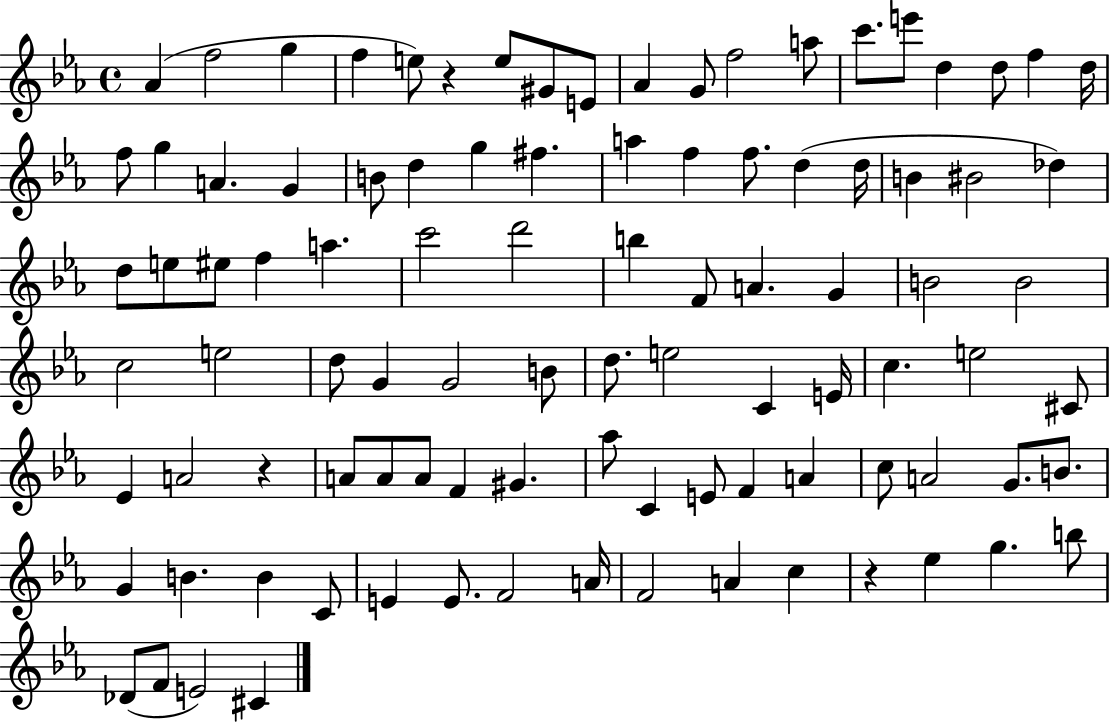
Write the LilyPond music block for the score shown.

{
  \clef treble
  \time 4/4
  \defaultTimeSignature
  \key ees \major
  aes'4( f''2 g''4 | f''4 e''8) r4 e''8 gis'8 e'8 | aes'4 g'8 f''2 a''8 | c'''8. e'''8 d''4 d''8 f''4 d''16 | \break f''8 g''4 a'4. g'4 | b'8 d''4 g''4 fis''4. | a''4 f''4 f''8. d''4( d''16 | b'4 bis'2 des''4) | \break d''8 e''8 eis''8 f''4 a''4. | c'''2 d'''2 | b''4 f'8 a'4. g'4 | b'2 b'2 | \break c''2 e''2 | d''8 g'4 g'2 b'8 | d''8. e''2 c'4 e'16 | c''4. e''2 cis'8 | \break ees'4 a'2 r4 | a'8 a'8 a'8 f'4 gis'4. | aes''8 c'4 e'8 f'4 a'4 | c''8 a'2 g'8. b'8. | \break g'4 b'4. b'4 c'8 | e'4 e'8. f'2 a'16 | f'2 a'4 c''4 | r4 ees''4 g''4. b''8 | \break des'8( f'8 e'2) cis'4 | \bar "|."
}